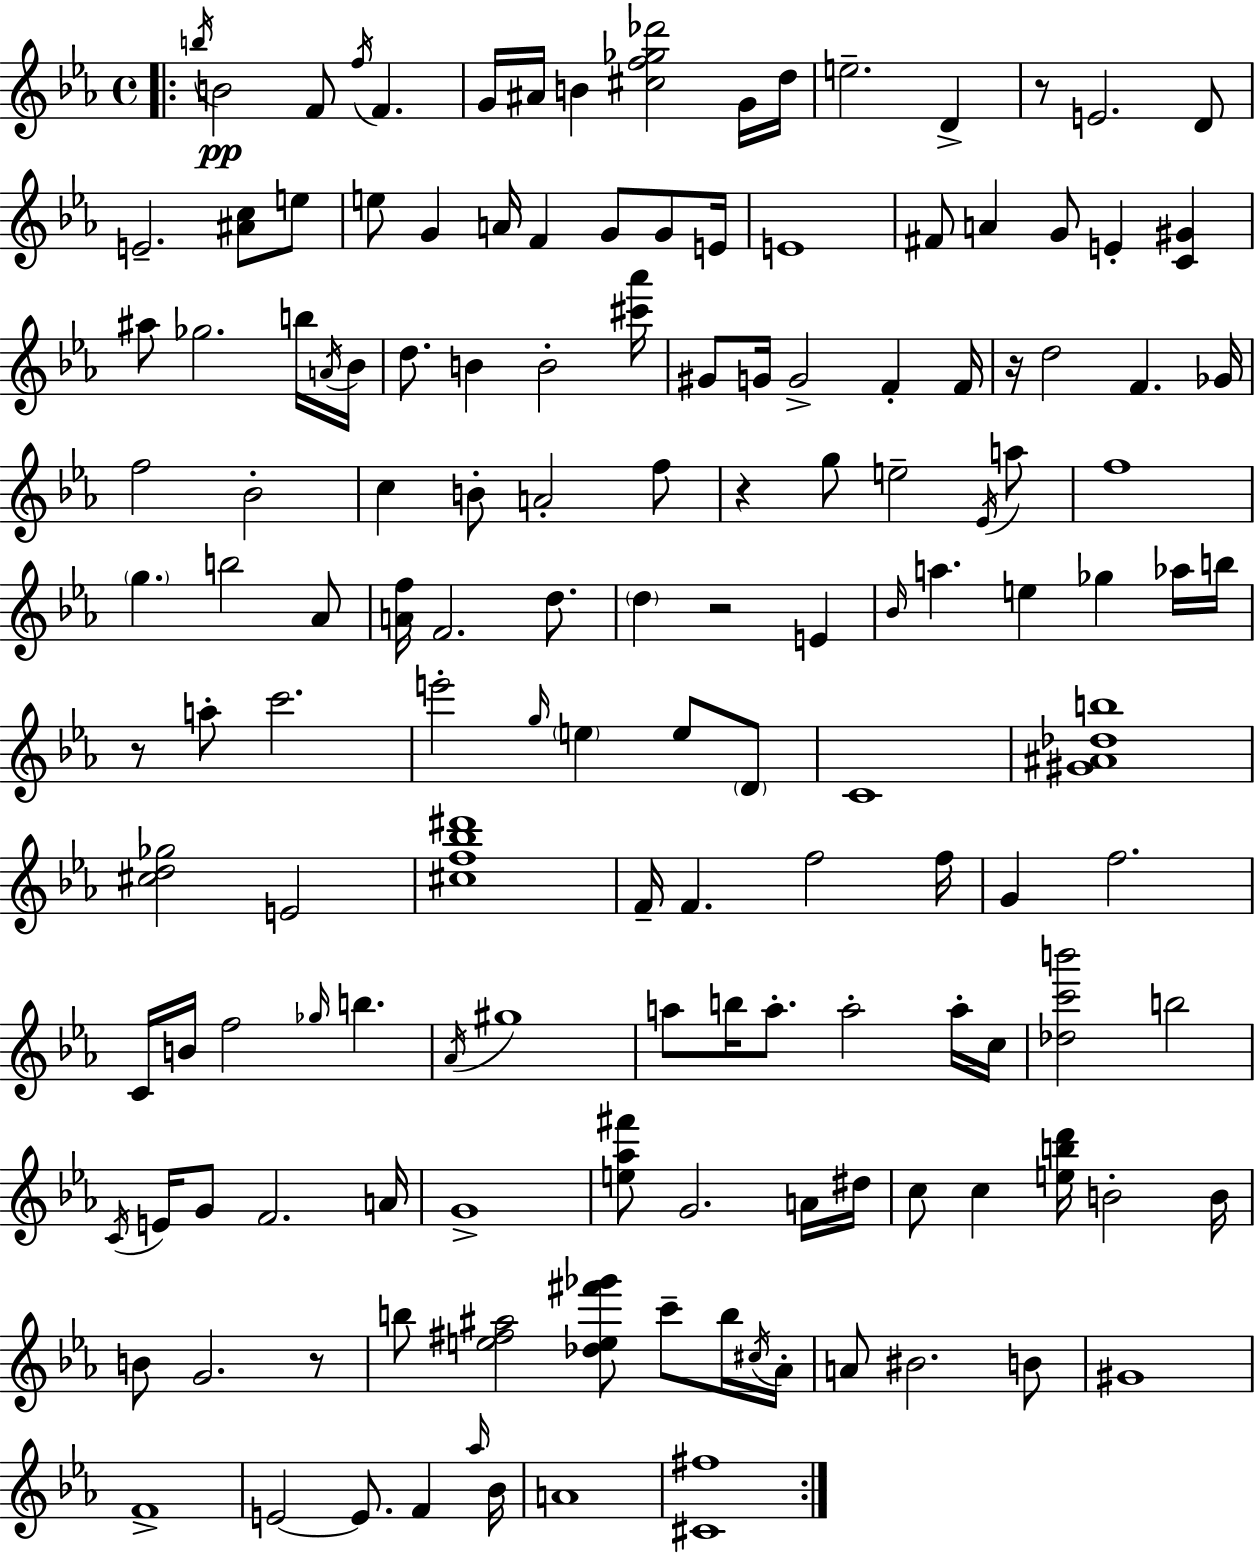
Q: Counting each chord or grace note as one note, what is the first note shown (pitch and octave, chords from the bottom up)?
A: B5